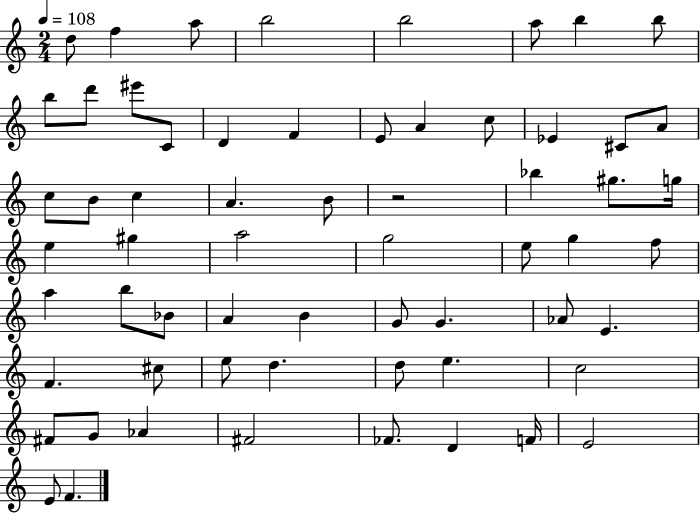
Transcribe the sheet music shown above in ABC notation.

X:1
T:
M:2/4
L:1/8
Q:1/4=108
K:C
d f2 a | b4 | b4 | a b2 b |
b d' ^e' C | D2 F2 | E A2 c | _E2 ^C A |
c B c2 | A3 B | z4 | _b2 ^g3/2 =g/2 |
e2 ^g2 | a4 | g4 | e g2 f |
a2 b _B | A2 B2 | G G3 | _A E3 |
F3 ^c | e d3 | d e3 | c4 |
^F G _A2 | ^F4 | _F3/2 D2 =F/2 | E4 |
E F3 |]